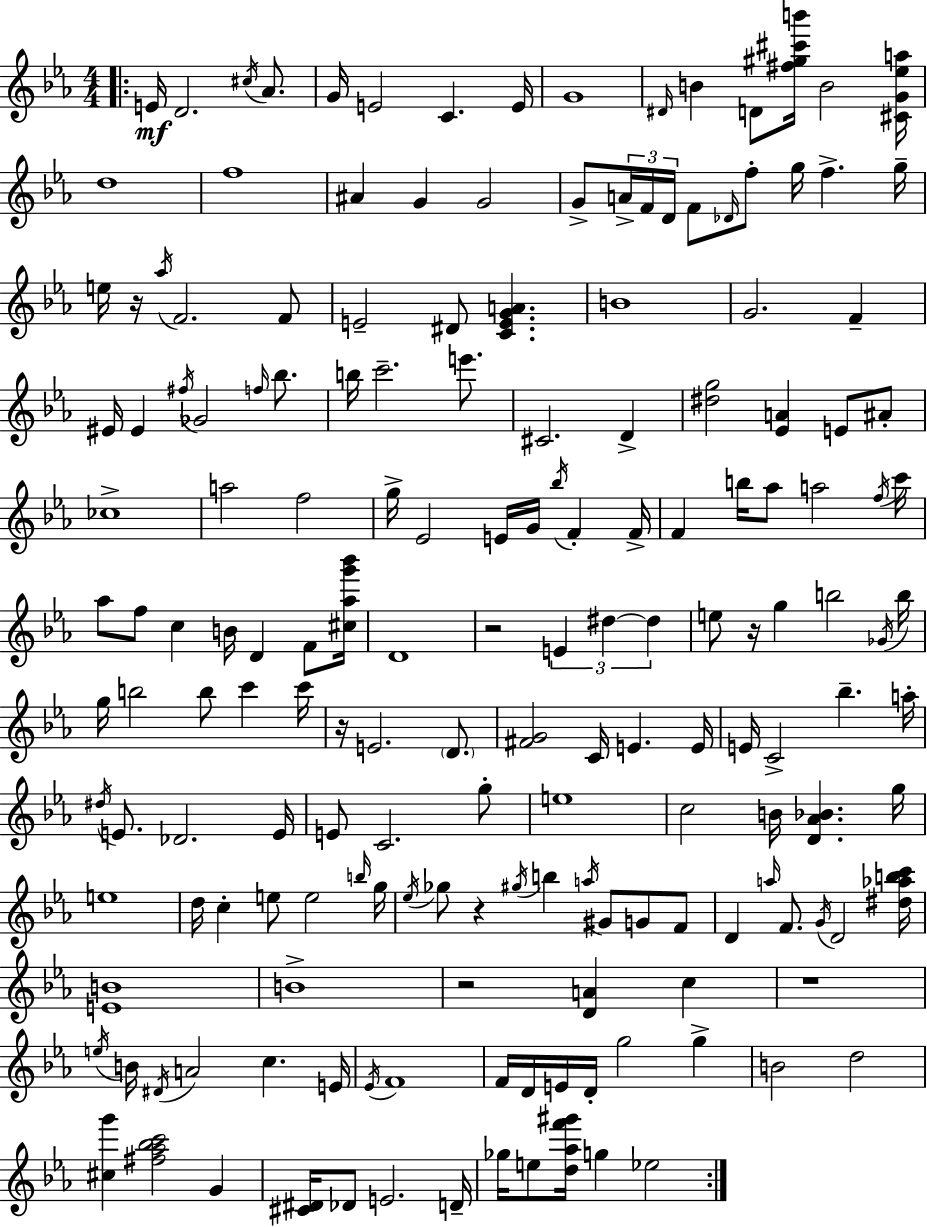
X:1
T:
M:4/4
L:1/8
K:Eb
|: !mf!=E/2 D6 {/^c/2} A3/2 | G/2 =E4 C3 =E/2 | G8 | {^D/2} =B2 =D [^f^g^c'=b']/2 =B4 [^C=Ge=a]/2 |
d8 | f8 | ^A2 G2 G4 | !accent!G (3!accent!=A/2 F/2 D/2 F {_D/2} .f g/2 !accent!f3 !tenuto!g/2 |
=e/2 z/2 {/a/2} F6 F | !tenuto!=E4 ^D [C=EG=A]3 | =B8 | G6 !tenuto!F2 |
^E/2 ^E2 {/^f/2} _G4 {=f/2} b3/2 | =b/2 !tenuto!c'6 =e'3/2 | ^C6 !accent!D2 | [^dg]4 [E=A]2 =E .^A |
!accent!_c8 | =a4 f4 | !accent!g/2 E4 =E/2 G/2 {/b/2} .F2 !accent!F/2 | F2 =b/2 a =a4 {/f/2} c'/2 |
a f c2 =B/2 D2 F [^cag'_b']/2 | D8 | z4 (3=E2 ^d2- ^d2 | =e z/2 g2 =b4 {/_G/2} =b/2 |
g/2 =b4 =b c'2 c'/2 | z/2 =E6 D3/2 | [^FG]4 C/2 =E3 =E/2 | =E/2 !accent!C4 !tenuto!b3 .=a/2 |
{/^d/2} =E3/2 _D6 =E/2 | =E C6 .g | =e8 | c4 =B/2 [DA_B]3 g/2 |
=e8 | d/2 .c2 =e =e4 {=b/2} g/2 | {/e/2} _g z2 {/^g/2} =b2 {/=a/2} ^G =G F | D2 {=a/2} F3/2 {/G/2} D4 [^d_a=bc']/2 |
[=E=B]8 | !accent!=B8 | z4 [D=A]2 c2 | z8 |
{/=e/2} =B/2 {/^D/2} =A4 c3 =E/2 | {/E/2} F8 | F/2 D/2 =E/2 .D/2 g4 !accent!g2 | =B4 d4 |
[^cg']2 [^fab=c']4 G2 | [^C^D]/2 _D =E6 !tenuto!=D/2 | _g/2 =e [daf'^g']/2 =g2 _e4 :|